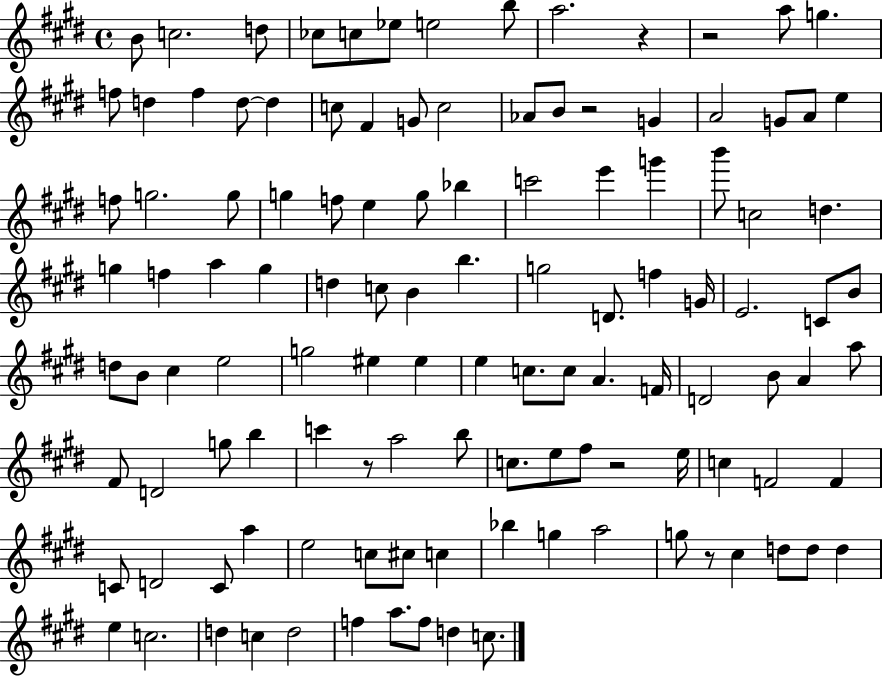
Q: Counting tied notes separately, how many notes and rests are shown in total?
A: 118